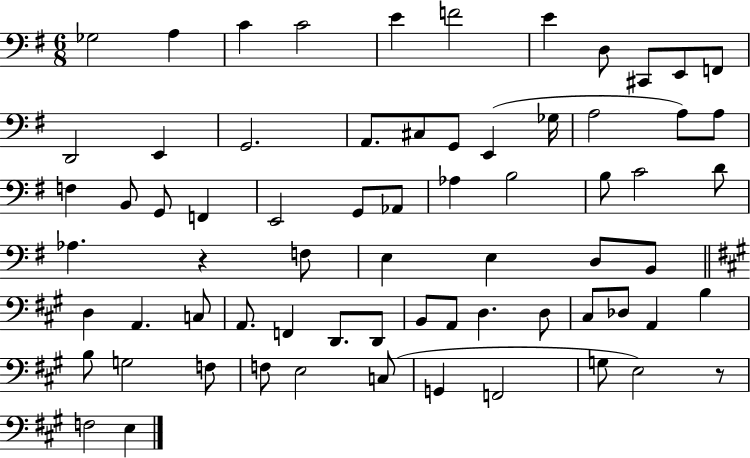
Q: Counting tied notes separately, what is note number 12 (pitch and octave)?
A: D2